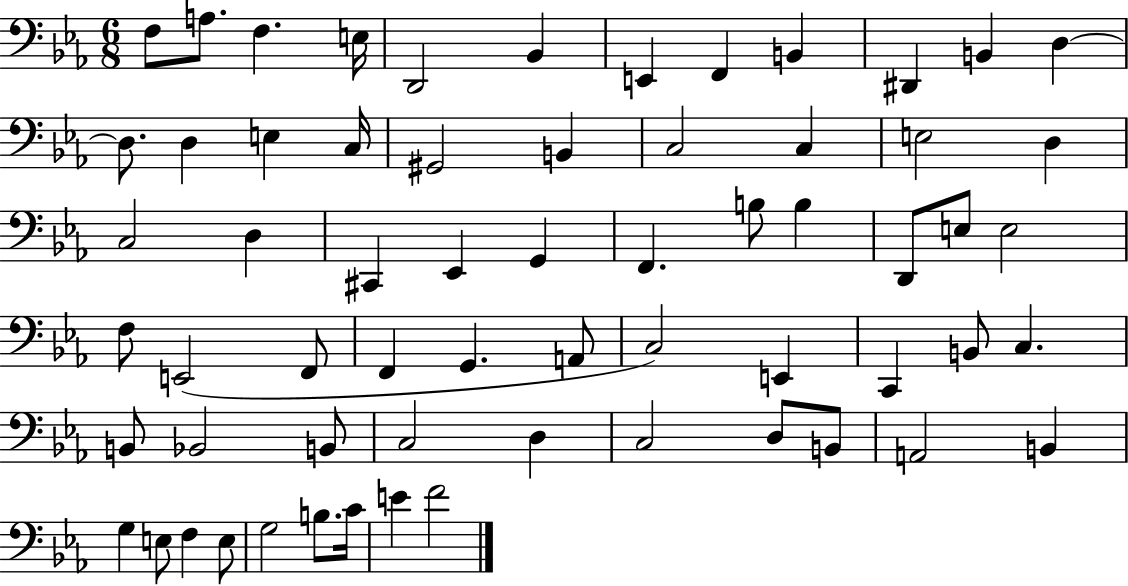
X:1
T:
M:6/8
L:1/8
K:Eb clef=bass
F, =A,3/2 F,3 =E,/2 | D,,4 B,,2 | =E,,2 F,,2 =B,,2 | ^D,,2 =B,,2 =D,2- |
D,3/2 D,2 =E,2 C,/2 | ^G,,4 =B,,2 | C,4 C,2 | =E,4 D,2 |
C,4 D,2 | ^C,,2 E,,2 G,,2 | F,,3 =B, =B,2 | D,, =E, =E,4 |
F, (=E,,4 F,, | F,,2 G,,3 =A,, | C,4) =E,,2 | C,,2 =B,, C,3 |
=B,, _B,,4 =B,, | C,4 D,2 | C,4 D, =B,, | =A,,4 =B,,2 |
G,2 =E, F,2 =E, | G,4 =B,3/2 C/2 | =E2 F4 |]